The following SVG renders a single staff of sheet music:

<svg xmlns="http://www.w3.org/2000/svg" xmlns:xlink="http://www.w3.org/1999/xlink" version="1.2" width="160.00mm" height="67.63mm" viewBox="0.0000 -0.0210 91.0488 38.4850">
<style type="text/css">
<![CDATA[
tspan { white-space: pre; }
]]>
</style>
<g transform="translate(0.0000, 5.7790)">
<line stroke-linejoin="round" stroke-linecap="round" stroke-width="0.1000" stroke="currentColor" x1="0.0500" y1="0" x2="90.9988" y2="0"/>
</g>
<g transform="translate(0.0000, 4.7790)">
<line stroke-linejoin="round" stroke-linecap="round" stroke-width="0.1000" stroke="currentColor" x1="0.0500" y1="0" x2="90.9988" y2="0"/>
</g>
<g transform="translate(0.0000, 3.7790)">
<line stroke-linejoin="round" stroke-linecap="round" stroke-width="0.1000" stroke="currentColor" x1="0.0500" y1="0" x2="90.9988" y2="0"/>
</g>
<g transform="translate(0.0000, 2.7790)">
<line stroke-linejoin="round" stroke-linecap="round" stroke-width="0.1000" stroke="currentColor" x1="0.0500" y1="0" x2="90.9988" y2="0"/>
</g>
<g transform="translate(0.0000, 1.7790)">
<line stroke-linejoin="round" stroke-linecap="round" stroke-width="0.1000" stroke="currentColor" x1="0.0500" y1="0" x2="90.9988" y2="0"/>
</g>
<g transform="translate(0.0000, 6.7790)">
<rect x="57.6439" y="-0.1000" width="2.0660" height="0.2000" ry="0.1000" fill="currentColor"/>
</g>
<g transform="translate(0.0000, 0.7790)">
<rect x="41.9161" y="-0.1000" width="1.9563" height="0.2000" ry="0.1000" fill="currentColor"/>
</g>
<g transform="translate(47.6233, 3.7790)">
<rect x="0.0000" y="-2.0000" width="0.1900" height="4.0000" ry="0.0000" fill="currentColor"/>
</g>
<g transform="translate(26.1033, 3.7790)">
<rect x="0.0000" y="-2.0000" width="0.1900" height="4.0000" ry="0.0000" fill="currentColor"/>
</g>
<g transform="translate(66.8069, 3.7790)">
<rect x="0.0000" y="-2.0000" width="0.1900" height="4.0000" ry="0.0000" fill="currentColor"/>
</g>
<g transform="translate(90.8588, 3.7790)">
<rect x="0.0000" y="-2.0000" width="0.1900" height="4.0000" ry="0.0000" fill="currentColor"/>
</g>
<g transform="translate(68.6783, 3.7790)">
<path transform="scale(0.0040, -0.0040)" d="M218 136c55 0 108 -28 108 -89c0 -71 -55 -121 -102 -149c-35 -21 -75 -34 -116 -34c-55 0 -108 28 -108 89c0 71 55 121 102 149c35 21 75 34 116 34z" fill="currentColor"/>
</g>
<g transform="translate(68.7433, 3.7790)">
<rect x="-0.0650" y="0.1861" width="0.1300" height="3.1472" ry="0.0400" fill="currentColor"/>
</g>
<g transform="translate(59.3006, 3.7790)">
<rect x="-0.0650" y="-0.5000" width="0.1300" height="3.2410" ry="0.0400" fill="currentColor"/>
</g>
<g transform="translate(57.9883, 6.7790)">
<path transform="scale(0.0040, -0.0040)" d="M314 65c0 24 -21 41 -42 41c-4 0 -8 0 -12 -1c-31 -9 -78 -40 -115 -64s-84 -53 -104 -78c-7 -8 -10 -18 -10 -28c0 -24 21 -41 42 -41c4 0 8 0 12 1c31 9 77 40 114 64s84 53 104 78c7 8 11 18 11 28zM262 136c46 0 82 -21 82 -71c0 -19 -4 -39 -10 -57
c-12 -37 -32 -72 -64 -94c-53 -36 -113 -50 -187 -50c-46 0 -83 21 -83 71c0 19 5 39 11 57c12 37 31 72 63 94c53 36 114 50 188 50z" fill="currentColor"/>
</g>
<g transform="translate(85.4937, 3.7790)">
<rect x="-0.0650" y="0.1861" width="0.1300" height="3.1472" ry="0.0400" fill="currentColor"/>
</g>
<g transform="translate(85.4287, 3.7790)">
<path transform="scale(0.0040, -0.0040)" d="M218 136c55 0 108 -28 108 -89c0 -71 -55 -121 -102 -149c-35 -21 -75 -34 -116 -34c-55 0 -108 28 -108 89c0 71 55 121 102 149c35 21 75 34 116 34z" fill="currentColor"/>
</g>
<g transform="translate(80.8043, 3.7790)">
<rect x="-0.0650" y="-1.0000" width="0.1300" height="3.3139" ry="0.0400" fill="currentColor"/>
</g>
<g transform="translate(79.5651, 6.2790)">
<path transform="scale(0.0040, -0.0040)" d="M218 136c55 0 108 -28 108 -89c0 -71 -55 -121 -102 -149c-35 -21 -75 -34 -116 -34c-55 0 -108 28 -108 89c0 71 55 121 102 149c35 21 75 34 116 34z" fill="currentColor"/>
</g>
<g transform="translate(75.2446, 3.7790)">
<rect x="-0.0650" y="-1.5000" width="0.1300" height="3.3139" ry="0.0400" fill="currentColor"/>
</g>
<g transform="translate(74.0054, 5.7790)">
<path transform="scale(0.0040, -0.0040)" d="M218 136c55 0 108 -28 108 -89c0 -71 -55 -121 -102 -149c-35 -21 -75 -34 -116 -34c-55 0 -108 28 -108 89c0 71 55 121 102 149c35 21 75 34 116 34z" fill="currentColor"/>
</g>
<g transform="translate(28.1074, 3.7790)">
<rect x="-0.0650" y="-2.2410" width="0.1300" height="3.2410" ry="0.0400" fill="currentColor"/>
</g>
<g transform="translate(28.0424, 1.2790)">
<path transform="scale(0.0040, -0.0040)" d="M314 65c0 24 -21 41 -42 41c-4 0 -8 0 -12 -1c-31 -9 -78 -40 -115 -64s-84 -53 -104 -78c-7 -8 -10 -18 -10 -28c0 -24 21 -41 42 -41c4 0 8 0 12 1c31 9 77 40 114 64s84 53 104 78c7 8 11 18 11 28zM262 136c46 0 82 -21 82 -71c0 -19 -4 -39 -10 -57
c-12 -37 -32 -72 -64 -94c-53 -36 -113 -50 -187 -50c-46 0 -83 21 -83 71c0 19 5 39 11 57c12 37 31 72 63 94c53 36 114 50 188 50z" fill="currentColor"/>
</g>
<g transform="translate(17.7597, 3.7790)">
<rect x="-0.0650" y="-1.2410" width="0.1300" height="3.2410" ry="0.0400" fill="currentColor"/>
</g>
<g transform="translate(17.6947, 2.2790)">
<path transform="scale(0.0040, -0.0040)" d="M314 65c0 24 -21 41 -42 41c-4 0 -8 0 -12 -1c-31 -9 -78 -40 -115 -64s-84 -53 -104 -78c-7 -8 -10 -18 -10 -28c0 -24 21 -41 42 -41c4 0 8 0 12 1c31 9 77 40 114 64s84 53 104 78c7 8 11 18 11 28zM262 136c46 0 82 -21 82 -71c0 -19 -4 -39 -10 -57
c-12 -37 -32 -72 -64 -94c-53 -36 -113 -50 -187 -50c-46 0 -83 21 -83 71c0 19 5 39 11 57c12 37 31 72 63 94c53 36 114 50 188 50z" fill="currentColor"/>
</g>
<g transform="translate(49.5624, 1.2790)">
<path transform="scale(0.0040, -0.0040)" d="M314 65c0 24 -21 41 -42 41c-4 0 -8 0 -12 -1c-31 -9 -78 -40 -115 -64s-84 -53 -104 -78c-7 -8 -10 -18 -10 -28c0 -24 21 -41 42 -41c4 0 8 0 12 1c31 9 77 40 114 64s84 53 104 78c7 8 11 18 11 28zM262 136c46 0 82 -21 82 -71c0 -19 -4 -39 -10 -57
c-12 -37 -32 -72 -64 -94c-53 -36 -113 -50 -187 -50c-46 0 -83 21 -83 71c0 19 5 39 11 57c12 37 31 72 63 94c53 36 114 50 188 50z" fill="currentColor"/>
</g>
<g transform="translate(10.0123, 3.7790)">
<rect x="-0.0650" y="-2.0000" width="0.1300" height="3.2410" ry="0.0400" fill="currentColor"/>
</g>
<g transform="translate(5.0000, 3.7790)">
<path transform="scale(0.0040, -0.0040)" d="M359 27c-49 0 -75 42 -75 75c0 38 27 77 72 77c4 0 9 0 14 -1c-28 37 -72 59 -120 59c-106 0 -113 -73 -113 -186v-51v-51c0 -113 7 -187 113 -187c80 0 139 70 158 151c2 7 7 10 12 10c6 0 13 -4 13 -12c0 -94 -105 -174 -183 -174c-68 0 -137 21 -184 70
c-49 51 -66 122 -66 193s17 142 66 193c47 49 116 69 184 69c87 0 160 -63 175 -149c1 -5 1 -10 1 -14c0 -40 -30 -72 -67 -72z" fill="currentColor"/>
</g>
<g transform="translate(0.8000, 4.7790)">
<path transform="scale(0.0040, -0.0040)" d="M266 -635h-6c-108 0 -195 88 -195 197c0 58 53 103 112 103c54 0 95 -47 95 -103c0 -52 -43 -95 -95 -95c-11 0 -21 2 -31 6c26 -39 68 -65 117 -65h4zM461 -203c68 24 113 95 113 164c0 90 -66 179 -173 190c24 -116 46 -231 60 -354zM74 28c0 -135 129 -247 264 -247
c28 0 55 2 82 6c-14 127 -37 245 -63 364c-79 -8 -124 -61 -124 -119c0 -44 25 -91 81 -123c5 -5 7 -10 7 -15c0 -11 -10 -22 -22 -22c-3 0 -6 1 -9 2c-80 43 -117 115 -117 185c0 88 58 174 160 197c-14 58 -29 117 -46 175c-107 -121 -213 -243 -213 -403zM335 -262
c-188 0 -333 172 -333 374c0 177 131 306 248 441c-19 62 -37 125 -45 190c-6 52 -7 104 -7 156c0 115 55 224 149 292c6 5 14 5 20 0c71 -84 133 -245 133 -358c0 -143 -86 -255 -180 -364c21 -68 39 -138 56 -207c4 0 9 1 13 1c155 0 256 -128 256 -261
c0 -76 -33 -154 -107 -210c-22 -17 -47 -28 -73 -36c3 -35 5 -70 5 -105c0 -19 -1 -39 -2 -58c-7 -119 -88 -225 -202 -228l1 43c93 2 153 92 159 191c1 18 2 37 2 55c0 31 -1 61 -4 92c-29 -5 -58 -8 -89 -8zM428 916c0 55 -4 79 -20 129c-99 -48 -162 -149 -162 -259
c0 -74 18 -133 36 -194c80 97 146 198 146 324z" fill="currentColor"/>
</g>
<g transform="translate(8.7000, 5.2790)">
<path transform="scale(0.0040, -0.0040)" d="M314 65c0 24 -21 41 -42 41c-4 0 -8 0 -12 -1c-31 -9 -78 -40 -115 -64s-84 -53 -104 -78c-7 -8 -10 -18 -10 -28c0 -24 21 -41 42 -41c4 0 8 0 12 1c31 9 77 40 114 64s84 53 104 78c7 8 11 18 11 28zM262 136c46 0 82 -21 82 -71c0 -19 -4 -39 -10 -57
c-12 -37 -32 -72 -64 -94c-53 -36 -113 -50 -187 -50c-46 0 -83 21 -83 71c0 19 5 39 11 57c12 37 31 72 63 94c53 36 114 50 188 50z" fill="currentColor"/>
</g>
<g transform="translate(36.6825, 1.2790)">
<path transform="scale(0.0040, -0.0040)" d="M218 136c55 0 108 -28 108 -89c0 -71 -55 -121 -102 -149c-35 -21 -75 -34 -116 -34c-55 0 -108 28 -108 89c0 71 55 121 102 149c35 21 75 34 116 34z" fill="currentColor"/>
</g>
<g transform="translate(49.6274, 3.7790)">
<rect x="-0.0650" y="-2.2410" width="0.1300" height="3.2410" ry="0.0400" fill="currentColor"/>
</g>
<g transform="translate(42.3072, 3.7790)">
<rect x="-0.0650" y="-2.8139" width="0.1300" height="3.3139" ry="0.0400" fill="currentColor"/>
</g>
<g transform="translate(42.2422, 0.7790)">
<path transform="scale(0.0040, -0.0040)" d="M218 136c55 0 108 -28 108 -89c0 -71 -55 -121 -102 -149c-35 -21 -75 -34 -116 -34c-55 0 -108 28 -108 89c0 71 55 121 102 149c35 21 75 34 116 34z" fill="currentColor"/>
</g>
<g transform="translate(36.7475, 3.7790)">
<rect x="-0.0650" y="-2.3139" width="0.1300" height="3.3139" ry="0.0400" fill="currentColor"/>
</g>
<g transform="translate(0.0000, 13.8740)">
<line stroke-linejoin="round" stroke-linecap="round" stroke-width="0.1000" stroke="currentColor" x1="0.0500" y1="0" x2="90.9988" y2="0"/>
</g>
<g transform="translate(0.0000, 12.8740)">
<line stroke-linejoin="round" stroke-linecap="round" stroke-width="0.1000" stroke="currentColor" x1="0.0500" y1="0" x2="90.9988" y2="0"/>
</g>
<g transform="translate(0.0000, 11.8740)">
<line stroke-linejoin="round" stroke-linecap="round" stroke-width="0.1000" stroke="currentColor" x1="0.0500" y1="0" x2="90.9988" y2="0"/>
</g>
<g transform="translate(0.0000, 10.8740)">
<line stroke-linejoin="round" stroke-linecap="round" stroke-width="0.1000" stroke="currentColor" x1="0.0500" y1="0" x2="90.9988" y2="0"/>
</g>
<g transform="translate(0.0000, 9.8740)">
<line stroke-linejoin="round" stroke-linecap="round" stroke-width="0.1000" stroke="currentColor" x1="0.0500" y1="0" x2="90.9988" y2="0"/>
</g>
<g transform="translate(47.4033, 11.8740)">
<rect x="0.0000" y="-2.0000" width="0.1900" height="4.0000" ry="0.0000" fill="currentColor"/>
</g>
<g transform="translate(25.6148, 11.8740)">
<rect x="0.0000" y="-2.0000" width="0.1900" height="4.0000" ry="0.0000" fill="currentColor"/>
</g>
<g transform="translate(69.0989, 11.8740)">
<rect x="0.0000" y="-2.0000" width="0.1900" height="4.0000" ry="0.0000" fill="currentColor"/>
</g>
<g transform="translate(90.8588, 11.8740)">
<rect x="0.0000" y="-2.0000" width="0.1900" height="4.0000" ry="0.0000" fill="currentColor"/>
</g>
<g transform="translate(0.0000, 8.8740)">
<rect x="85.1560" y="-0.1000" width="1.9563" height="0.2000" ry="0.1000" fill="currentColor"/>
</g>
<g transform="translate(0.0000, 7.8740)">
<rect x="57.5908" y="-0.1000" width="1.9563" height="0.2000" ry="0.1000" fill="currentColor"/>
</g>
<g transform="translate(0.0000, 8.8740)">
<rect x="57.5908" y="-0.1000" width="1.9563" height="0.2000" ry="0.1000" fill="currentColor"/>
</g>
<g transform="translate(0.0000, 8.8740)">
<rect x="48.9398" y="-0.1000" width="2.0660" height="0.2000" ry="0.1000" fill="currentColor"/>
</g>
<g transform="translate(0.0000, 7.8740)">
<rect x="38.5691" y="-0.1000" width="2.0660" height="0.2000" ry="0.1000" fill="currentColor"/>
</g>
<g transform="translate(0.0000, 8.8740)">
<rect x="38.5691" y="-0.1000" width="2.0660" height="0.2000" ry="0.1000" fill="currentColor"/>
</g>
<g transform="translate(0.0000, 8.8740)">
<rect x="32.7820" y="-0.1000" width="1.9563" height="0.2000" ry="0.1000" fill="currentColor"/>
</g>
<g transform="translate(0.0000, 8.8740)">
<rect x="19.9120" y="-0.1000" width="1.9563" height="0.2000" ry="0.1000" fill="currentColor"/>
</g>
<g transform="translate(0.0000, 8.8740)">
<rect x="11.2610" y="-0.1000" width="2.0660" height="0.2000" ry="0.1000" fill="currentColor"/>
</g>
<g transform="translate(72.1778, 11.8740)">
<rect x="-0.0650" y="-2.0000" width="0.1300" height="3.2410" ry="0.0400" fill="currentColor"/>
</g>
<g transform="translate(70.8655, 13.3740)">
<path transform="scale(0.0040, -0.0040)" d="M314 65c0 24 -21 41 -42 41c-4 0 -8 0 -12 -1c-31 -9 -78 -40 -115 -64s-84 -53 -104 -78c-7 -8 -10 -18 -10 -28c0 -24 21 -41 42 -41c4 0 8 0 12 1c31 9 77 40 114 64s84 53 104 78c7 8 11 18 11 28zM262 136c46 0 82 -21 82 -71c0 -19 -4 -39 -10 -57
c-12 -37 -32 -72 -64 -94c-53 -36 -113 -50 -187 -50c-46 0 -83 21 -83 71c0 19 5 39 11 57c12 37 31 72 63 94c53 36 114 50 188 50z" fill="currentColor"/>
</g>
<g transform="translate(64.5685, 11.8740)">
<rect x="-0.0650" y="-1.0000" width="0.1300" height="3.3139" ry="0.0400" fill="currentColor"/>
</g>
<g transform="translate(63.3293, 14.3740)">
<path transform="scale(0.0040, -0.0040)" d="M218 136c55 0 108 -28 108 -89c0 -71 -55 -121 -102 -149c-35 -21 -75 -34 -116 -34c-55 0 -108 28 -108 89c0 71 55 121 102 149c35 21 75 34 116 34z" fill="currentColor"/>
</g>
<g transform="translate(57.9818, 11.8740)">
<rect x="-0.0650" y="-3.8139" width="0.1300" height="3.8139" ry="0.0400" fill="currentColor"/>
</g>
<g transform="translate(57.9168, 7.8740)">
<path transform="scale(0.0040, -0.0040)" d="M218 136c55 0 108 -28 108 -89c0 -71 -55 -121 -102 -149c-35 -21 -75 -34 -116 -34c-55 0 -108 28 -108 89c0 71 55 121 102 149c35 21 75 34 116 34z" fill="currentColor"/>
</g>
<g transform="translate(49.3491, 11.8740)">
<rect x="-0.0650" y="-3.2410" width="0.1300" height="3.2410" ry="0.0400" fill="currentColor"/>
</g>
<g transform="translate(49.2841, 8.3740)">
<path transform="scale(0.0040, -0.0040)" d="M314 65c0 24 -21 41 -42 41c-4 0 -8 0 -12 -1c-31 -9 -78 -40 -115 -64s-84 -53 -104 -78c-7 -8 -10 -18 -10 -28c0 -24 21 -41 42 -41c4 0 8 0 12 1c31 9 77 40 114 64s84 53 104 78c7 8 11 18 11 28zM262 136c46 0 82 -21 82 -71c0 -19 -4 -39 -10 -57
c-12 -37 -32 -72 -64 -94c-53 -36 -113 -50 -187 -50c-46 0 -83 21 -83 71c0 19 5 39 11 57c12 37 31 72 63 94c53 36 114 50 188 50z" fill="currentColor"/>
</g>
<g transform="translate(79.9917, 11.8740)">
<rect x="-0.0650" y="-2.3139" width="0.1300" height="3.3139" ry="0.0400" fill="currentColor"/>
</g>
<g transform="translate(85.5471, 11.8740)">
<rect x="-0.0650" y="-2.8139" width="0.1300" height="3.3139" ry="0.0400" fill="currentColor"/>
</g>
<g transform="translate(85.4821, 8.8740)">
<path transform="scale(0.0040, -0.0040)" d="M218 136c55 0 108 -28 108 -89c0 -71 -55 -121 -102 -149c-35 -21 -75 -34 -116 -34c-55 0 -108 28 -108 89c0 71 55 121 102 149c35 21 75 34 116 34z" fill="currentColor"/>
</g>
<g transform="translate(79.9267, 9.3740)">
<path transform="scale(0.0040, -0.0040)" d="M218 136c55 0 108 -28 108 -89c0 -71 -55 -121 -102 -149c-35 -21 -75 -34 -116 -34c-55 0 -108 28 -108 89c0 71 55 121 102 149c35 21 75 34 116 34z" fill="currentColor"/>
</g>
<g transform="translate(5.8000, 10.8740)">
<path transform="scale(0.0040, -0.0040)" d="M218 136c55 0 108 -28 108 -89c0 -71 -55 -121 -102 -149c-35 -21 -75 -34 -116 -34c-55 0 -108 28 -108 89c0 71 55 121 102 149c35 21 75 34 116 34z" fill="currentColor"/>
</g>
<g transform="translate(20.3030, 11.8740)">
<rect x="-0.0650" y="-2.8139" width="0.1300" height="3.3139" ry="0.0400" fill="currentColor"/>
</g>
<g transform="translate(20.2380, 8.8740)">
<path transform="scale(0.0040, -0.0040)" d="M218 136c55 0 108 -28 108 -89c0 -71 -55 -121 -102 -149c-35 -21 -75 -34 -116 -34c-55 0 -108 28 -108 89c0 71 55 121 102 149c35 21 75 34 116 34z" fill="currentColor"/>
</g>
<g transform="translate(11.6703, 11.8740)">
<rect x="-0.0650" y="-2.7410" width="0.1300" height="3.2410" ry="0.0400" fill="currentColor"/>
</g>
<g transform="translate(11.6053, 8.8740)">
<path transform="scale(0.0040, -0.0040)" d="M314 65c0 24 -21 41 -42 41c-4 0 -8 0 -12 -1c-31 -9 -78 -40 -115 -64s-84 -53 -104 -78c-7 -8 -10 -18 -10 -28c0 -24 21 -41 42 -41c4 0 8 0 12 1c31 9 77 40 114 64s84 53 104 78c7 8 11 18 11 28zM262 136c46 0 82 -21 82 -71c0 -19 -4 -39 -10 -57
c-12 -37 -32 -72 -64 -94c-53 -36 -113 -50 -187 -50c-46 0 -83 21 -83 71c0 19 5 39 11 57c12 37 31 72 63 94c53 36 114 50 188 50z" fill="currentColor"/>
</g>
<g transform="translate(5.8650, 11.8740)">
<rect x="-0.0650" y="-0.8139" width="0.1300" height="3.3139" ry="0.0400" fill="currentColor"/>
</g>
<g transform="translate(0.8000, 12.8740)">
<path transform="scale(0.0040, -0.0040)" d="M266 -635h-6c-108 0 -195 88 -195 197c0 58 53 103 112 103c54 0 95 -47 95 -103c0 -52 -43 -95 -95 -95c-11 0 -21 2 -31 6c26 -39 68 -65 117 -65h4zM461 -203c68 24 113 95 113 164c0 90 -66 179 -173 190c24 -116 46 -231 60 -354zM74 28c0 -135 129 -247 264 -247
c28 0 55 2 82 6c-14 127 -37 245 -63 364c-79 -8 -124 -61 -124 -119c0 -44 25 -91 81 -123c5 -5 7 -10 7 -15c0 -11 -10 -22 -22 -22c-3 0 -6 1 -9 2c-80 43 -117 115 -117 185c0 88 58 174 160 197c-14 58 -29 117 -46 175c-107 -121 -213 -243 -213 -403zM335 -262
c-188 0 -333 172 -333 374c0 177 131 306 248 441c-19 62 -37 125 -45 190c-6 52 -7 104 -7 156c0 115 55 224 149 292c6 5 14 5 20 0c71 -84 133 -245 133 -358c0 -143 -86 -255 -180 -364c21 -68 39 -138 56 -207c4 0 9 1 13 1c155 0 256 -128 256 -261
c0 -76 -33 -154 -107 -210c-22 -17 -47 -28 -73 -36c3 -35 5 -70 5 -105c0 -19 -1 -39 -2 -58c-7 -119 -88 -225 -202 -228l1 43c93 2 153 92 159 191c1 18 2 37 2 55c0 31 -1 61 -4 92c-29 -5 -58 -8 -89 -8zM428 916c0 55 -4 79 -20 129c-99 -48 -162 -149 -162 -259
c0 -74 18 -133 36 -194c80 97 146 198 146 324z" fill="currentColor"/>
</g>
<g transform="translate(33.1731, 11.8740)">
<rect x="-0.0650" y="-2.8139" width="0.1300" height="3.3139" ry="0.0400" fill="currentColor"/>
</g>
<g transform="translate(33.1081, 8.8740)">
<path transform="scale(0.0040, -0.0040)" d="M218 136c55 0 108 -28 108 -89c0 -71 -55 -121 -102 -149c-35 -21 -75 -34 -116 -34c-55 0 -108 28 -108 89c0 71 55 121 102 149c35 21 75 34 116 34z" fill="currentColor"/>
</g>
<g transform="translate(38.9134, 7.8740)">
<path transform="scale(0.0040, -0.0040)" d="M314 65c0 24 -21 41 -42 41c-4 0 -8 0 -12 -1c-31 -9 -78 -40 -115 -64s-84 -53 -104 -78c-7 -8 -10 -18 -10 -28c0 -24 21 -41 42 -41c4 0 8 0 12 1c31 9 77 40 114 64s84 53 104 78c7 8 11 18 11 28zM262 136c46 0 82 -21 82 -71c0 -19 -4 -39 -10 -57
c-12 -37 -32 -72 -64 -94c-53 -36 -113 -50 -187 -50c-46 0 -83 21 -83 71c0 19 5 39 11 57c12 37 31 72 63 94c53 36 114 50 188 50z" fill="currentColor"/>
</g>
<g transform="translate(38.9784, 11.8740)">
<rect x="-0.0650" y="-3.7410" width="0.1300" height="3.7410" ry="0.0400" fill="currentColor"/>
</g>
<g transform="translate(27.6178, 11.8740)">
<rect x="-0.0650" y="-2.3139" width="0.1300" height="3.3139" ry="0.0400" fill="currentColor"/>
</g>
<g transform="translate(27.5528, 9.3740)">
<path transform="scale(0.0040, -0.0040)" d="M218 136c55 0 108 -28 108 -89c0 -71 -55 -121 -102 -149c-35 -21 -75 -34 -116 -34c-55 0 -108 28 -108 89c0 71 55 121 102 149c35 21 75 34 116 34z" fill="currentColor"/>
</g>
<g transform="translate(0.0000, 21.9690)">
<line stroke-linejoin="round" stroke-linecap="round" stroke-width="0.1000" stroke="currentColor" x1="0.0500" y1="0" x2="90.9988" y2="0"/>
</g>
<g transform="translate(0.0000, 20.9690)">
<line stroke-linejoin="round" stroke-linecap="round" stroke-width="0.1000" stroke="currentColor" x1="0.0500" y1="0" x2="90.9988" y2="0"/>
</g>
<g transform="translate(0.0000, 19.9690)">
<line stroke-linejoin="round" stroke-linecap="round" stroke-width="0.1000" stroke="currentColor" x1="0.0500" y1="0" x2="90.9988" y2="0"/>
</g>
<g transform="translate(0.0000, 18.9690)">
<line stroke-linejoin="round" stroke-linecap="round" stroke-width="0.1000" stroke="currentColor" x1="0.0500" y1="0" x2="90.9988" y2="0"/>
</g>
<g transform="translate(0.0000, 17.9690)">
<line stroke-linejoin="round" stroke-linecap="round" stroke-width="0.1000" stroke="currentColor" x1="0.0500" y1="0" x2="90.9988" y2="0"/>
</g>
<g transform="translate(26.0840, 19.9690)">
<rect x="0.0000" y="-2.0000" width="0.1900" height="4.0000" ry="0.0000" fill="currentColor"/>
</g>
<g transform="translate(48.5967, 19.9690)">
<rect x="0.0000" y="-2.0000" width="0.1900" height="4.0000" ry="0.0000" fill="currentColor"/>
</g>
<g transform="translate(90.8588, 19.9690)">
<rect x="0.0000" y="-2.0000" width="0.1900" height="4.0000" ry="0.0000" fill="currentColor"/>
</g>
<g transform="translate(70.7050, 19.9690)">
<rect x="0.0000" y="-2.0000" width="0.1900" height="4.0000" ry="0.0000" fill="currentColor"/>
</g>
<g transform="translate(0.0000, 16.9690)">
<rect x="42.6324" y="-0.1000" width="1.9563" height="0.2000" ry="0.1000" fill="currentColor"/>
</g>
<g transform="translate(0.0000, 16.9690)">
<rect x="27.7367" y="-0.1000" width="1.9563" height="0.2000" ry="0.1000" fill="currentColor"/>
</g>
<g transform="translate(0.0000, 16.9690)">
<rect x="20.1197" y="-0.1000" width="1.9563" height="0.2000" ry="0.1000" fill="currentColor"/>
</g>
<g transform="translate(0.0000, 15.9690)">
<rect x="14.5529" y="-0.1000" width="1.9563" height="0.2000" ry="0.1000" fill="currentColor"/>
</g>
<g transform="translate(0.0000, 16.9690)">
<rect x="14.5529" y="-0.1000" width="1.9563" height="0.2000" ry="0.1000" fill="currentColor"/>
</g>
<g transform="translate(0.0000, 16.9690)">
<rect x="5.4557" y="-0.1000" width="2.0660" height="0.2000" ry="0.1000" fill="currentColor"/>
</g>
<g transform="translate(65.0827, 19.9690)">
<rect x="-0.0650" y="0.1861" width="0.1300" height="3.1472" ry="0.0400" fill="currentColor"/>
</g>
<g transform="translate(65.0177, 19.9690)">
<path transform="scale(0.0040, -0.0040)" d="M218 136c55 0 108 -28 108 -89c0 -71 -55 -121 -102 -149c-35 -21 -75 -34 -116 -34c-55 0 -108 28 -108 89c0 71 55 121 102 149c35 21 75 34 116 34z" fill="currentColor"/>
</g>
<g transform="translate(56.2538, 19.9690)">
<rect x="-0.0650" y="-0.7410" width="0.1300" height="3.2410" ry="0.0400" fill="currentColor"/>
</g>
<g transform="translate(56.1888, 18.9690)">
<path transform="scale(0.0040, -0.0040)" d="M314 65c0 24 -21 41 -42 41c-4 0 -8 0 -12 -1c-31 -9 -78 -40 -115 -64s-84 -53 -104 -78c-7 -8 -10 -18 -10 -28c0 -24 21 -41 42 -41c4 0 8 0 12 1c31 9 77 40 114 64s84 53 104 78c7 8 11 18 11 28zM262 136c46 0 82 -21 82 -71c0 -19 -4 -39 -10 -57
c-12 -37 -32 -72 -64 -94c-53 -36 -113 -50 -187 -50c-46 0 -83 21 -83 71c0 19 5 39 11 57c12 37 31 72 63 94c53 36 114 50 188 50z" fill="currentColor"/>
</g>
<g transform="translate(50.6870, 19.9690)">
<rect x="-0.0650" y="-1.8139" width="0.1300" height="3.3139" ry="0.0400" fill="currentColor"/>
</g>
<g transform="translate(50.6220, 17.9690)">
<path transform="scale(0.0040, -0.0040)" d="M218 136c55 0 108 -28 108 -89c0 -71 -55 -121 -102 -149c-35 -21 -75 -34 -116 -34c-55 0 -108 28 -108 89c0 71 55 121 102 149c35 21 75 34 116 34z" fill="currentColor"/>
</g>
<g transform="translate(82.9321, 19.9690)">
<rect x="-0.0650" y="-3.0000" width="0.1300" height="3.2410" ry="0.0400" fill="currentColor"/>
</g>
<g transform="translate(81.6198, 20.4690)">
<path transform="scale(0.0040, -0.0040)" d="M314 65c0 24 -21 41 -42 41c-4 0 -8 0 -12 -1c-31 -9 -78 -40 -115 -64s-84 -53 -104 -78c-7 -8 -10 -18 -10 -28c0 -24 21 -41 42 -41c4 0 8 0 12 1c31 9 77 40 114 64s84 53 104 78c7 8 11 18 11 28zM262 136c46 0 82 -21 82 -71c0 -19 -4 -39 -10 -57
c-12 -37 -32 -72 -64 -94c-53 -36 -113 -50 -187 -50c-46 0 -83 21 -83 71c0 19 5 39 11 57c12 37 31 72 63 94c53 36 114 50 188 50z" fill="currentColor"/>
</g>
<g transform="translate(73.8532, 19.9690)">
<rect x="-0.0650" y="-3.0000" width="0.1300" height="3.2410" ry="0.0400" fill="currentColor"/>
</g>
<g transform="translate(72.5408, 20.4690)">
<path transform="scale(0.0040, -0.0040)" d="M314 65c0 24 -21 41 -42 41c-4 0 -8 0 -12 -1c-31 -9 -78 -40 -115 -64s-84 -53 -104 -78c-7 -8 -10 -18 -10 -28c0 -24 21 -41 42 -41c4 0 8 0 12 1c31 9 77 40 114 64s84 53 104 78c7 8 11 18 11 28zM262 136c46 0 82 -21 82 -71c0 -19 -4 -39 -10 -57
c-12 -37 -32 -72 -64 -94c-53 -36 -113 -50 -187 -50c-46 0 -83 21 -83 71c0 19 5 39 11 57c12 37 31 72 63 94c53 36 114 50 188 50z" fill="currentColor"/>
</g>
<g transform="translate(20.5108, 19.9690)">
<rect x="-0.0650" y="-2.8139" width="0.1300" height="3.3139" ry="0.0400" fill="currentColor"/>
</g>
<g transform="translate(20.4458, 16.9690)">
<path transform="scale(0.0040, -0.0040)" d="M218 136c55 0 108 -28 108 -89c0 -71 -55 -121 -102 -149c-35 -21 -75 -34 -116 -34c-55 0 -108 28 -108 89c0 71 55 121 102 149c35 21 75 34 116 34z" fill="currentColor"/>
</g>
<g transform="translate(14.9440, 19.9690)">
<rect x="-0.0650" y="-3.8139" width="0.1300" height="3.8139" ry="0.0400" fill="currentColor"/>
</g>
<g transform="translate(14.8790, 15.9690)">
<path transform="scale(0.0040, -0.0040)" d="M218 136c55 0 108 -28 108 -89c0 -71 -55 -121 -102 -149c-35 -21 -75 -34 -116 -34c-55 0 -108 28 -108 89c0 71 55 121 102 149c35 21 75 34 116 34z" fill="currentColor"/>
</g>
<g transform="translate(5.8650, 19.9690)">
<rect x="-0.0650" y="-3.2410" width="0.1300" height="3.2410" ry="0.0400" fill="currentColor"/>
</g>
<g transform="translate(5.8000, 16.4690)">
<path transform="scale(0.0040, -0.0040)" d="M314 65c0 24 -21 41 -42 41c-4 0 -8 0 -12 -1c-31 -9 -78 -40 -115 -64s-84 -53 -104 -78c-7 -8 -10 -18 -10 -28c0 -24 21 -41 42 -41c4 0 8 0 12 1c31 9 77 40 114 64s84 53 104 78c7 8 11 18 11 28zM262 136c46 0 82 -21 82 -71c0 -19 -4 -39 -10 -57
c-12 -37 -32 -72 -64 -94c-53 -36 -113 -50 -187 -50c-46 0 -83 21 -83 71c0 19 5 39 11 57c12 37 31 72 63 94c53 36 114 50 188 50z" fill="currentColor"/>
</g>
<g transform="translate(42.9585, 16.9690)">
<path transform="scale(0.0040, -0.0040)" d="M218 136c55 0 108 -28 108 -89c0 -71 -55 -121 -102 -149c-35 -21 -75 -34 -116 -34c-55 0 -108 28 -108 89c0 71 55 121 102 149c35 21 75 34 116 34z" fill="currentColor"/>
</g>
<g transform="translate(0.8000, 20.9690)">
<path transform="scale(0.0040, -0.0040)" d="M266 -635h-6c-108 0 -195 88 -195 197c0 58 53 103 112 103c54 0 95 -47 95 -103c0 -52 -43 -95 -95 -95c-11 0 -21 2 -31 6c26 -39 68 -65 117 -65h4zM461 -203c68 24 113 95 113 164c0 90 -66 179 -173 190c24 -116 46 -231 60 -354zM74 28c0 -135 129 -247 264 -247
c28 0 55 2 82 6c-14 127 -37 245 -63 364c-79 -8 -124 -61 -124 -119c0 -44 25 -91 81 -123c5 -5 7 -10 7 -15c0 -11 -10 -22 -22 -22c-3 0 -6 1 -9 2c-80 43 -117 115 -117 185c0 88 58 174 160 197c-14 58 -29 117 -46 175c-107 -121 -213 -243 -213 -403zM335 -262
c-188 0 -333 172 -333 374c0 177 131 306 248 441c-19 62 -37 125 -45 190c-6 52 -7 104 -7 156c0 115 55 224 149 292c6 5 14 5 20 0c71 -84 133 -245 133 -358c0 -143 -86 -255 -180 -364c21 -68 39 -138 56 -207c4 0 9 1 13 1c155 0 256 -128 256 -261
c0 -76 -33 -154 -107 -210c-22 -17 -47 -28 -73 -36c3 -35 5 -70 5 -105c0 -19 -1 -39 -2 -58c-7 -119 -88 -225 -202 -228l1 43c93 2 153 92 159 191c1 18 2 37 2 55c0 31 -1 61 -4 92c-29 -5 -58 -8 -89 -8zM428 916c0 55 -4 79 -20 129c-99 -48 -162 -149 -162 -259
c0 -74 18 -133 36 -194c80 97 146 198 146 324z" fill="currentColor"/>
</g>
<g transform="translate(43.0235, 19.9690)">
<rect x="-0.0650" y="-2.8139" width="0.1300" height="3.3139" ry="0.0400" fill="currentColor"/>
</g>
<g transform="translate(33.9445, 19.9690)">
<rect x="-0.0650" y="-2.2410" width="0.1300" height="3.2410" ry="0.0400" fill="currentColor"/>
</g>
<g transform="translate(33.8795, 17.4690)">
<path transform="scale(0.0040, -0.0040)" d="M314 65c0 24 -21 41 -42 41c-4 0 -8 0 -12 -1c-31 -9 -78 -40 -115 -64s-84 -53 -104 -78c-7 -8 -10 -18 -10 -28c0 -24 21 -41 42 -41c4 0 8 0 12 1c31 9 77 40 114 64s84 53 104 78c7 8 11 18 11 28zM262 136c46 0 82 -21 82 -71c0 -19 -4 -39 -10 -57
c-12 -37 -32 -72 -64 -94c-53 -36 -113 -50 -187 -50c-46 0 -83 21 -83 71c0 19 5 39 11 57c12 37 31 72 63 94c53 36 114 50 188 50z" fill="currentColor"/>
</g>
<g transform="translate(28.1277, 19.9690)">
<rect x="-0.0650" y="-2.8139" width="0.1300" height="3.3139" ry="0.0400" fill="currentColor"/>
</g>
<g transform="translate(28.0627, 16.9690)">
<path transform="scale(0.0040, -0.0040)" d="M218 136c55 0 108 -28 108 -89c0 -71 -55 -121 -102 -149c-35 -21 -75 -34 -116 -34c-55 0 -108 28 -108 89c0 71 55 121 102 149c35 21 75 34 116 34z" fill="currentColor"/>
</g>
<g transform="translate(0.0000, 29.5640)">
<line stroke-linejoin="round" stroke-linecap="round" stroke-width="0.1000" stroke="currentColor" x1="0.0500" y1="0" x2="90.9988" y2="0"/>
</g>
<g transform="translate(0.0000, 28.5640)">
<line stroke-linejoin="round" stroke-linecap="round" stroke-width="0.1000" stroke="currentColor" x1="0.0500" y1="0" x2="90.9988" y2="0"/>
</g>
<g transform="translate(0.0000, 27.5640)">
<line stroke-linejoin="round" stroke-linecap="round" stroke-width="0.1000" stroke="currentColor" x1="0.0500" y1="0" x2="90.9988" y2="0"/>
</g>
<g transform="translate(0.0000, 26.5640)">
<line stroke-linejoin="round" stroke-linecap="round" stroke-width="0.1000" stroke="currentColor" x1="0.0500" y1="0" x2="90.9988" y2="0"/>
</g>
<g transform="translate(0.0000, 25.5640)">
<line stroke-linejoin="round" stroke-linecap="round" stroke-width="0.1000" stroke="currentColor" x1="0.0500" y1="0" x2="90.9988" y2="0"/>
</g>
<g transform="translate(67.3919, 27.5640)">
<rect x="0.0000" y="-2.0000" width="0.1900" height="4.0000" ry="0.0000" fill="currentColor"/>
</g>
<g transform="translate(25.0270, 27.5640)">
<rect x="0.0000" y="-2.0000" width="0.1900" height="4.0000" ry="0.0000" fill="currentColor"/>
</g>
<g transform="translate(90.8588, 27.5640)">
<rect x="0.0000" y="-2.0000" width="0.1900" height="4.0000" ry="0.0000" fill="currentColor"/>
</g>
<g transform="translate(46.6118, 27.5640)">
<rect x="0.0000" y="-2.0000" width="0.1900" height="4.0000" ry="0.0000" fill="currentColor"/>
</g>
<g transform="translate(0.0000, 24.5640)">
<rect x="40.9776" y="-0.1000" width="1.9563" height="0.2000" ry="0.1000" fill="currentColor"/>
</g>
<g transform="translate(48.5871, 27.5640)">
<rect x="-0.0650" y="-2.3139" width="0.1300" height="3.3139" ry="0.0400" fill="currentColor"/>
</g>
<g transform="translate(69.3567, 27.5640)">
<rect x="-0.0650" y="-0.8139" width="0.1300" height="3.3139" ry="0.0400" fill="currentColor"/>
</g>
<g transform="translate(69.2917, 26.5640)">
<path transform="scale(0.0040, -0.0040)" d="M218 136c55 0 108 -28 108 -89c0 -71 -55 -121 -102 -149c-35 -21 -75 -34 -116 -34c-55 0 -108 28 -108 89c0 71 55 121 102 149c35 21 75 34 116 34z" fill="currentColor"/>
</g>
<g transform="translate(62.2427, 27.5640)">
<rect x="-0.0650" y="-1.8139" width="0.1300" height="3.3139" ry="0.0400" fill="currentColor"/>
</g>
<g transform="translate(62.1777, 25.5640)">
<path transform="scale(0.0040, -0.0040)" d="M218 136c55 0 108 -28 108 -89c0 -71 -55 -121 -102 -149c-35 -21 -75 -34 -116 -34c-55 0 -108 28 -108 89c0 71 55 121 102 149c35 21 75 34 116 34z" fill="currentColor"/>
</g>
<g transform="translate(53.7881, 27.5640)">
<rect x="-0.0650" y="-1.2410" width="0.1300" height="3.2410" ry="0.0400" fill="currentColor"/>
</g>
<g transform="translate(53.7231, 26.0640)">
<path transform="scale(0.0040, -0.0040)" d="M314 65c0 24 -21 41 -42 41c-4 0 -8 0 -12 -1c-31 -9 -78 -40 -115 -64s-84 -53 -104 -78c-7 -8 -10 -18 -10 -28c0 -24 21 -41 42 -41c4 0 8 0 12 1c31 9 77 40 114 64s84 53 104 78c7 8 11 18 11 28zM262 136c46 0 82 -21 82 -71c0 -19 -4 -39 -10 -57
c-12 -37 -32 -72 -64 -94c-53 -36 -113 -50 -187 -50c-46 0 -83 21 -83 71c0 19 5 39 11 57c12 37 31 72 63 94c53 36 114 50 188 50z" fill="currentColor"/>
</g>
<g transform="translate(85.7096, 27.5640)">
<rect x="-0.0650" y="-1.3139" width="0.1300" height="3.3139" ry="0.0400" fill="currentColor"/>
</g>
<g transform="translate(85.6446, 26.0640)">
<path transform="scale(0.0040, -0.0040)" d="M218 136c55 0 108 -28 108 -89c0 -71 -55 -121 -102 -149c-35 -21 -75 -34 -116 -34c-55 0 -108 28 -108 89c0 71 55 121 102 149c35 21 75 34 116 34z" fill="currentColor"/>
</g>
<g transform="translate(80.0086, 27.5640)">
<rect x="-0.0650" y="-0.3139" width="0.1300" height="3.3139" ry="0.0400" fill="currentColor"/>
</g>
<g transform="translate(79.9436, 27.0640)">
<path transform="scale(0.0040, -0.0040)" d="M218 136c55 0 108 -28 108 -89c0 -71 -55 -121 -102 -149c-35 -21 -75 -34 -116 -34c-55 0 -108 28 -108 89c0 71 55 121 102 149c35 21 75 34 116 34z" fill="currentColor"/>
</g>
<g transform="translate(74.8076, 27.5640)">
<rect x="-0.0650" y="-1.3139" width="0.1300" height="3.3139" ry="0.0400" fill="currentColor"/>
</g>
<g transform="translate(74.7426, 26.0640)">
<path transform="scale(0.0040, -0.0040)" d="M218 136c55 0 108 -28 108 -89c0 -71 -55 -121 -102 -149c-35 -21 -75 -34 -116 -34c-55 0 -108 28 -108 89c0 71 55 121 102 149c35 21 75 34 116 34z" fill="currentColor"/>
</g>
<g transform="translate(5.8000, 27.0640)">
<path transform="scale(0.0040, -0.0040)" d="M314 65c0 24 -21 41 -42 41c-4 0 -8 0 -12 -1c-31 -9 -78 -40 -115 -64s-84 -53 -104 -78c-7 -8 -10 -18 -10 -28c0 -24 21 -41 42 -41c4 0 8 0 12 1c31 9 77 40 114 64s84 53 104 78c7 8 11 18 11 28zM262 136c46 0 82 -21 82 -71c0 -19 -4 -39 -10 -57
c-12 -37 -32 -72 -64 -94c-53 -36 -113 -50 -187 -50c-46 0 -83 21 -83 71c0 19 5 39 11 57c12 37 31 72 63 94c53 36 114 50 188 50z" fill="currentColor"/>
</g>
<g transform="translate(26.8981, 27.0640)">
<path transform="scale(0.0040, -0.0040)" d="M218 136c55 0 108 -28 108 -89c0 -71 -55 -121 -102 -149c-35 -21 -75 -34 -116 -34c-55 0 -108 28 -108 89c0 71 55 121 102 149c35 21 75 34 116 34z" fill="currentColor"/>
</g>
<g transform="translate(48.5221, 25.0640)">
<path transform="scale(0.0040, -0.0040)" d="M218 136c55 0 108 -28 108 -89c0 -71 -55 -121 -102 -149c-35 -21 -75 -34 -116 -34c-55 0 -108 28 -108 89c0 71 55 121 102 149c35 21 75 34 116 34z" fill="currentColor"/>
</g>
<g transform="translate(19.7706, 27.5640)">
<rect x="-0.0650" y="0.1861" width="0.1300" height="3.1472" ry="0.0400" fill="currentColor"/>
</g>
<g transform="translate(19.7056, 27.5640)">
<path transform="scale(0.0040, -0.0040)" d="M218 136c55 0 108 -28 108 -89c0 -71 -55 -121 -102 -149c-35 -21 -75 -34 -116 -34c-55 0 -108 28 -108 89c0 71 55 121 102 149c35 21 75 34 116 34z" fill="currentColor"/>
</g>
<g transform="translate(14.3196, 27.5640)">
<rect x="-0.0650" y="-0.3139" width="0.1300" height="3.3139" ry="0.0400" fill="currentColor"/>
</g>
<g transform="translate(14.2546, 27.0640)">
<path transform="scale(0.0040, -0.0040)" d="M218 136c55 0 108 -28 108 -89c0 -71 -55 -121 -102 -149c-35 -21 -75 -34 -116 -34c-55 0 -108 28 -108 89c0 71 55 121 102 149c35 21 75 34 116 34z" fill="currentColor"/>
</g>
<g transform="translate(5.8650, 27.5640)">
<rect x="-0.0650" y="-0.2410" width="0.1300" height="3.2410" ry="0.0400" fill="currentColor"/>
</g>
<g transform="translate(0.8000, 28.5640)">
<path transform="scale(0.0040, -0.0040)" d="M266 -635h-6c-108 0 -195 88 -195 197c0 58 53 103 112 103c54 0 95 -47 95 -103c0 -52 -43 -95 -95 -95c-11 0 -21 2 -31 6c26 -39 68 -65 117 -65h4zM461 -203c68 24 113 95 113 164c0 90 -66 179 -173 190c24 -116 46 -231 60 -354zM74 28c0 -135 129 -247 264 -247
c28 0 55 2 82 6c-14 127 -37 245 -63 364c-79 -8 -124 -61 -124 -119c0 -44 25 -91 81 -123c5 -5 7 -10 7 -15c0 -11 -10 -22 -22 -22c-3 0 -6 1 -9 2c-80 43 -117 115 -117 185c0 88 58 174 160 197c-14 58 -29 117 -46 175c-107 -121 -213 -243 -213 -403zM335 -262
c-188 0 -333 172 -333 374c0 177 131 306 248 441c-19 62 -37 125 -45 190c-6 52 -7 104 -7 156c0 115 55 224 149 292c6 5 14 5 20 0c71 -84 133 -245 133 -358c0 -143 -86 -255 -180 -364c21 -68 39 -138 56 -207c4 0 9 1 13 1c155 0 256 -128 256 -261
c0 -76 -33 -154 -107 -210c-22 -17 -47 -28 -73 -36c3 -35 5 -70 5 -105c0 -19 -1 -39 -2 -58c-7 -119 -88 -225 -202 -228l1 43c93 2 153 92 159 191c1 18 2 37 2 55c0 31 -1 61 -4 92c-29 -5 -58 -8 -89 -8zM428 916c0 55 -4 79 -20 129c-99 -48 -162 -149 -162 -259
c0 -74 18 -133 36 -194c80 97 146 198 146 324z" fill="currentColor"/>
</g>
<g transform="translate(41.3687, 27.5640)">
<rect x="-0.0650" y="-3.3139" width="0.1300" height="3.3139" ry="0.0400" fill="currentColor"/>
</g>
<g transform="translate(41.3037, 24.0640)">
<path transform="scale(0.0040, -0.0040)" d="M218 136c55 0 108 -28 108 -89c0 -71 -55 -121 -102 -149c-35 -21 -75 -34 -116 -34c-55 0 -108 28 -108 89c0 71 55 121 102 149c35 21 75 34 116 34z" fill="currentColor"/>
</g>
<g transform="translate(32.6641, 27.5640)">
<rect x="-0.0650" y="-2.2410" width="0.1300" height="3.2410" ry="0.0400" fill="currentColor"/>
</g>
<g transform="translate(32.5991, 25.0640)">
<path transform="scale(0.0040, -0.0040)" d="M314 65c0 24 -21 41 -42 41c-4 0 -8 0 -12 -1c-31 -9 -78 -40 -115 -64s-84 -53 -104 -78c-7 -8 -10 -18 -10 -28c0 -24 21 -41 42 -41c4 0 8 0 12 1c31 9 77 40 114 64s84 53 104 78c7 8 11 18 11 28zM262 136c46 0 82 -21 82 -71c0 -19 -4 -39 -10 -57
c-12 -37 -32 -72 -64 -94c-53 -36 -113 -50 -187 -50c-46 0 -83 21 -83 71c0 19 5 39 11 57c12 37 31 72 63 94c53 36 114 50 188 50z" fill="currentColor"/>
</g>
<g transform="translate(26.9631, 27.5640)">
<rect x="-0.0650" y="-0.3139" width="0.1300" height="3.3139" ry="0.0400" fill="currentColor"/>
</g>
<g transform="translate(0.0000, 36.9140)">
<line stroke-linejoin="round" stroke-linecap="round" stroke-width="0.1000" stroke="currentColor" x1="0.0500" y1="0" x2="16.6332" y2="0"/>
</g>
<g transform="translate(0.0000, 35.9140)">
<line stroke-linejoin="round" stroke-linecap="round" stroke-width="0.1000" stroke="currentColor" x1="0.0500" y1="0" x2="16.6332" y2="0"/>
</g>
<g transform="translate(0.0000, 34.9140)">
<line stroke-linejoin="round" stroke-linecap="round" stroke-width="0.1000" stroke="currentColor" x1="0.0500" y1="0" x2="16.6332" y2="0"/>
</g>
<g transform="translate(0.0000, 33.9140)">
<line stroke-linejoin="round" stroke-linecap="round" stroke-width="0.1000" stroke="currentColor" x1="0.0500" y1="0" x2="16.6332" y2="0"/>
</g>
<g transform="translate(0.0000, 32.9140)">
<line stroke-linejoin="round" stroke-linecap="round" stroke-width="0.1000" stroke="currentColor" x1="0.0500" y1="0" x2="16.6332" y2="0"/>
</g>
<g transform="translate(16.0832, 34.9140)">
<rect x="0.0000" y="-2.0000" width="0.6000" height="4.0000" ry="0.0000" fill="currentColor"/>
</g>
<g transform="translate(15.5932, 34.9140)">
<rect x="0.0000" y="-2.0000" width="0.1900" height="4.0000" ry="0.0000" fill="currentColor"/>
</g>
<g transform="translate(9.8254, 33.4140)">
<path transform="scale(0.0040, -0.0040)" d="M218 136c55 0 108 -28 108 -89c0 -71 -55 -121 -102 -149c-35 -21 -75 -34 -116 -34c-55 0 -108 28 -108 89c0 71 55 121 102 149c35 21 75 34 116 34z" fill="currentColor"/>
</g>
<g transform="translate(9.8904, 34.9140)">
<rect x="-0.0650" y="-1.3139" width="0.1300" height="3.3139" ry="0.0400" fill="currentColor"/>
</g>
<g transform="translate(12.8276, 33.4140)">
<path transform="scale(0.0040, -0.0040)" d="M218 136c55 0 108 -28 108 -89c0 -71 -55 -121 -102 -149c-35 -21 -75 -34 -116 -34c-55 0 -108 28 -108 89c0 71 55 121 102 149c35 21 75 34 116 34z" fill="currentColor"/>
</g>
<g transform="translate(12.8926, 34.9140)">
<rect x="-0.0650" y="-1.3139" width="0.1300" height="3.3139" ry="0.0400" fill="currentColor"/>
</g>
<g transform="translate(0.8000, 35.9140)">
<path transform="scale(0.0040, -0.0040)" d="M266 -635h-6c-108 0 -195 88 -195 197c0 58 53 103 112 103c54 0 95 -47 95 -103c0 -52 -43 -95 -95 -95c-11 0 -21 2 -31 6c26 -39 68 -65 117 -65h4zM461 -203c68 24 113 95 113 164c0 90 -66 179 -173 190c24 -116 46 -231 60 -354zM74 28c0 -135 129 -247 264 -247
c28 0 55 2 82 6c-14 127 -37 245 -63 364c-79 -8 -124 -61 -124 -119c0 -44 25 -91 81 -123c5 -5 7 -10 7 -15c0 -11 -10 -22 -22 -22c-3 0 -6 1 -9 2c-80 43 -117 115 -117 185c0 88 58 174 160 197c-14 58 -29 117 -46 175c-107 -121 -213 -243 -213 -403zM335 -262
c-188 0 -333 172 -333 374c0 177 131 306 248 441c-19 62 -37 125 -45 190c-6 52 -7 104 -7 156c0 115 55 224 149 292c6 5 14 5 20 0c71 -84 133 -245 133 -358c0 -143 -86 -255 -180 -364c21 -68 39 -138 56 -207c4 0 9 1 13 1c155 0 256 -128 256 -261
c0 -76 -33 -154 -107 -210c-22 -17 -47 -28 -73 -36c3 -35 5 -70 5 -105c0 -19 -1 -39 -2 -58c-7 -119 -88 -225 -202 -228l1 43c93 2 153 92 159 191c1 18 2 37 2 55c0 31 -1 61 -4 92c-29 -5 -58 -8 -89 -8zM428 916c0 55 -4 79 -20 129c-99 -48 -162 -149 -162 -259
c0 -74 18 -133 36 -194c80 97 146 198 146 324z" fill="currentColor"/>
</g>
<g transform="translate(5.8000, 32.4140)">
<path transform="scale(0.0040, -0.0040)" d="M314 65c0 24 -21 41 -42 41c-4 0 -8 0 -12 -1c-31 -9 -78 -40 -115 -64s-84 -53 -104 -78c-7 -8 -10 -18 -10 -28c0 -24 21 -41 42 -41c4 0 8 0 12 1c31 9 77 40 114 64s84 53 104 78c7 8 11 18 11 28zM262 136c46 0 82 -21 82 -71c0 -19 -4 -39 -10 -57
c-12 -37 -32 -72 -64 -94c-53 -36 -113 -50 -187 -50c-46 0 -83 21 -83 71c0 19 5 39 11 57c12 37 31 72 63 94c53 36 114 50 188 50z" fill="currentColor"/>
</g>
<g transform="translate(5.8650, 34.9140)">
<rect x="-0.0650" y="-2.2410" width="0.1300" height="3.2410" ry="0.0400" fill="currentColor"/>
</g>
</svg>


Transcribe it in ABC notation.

X:1
T:
M:C
L:1/8
K:C
F4 e4 | g4 g2 a2 | g4 C4 | B2 E2 D2 B2 |
d2 a4 a2 | g2 a2 c'4 | b4 c'2 D2 | F4 g2 a2 |
b4 c'2 a2 | a2 g4 a2 | f2 d4 B2 | A4 A4 |
c4 c2 B2 | c2 g4 b2 | g2 e4 f2 | d2 e2 c2 e2 |
g4 e2 e2 |]